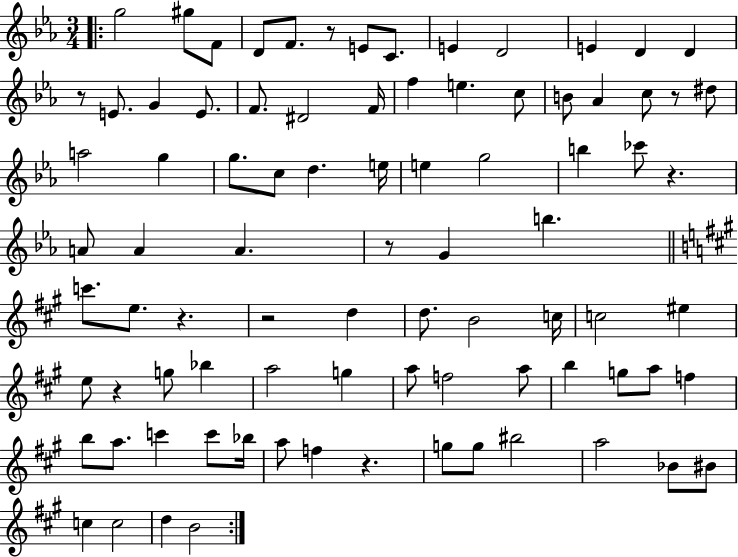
G5/h G#5/e F4/e D4/e F4/e. R/e E4/e C4/e. E4/q D4/h E4/q D4/q D4/q R/e E4/e. G4/q E4/e. F4/e. D#4/h F4/s F5/q E5/q. C5/e B4/e Ab4/q C5/e R/e D#5/e A5/h G5/q G5/e. C5/e D5/q. E5/s E5/q G5/h B5/q Cb6/e R/q. A4/e A4/q A4/q. R/e G4/q B5/q. C6/e. E5/e. R/q. R/h D5/q D5/e. B4/h C5/s C5/h E#5/q E5/e R/q G5/e Bb5/q A5/h G5/q A5/e F5/h A5/e B5/q G5/e A5/e F5/q B5/e A5/e. C6/q C6/e Bb5/s A5/e F5/q R/q. G5/e G5/e B#5/h A5/h Bb4/e B#4/e C5/q C5/h D5/q B4/h